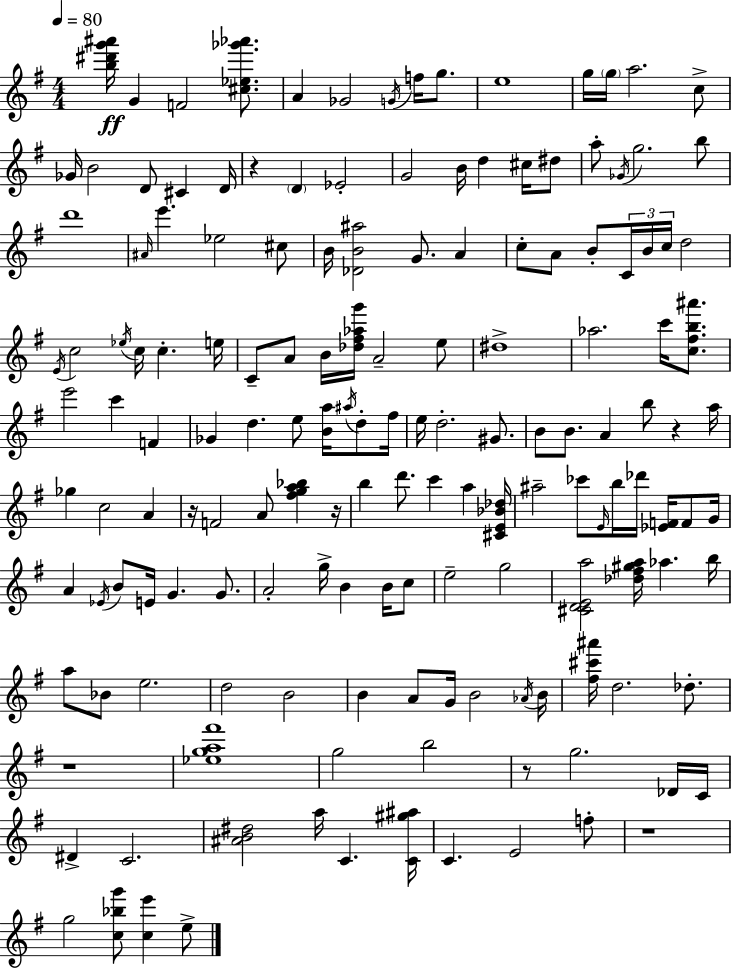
[B5,D#6,G6,A#6]/s G4/q F4/h [C#5,Eb5,Gb6,Ab6]/e. A4/q Gb4/h {G4/s} F5/s G5/e. E5/w G5/s G5/s A5/h. C5/e Gb4/s B4/h D4/e C#4/q D4/s R/q D4/q Eb4/h G4/h B4/s D5/q C#5/s D#5/e A5/e {Gb4/s} G5/h. B5/e D6/w {A#4/s} E6/q. Eb5/h C#5/e B4/s [Db4,B4,A#5]/h G4/e. A4/q C5/e A4/e B4/e 3(C4/s B4/s C5/s) D5/h {E4/s} C5/h {Eb5/s} C5/s C5/q. E5/s C4/e A4/e B4/s [Db5,F#5,Ab5,G6]/s A4/h E5/e D#5/w Ab5/h. C6/s [C5,F#5,B5,A#6]/e. E6/h C6/q F4/q Gb4/q D5/q. E5/e [B4,A5]/s {A#5/s} D5/e F#5/s E5/s D5/h. G#4/e. B4/e B4/e. A4/q B5/e R/q A5/s Gb5/q C5/h A4/q R/s F4/h A4/e [F#5,G5,A5,Bb5]/q R/s B5/q D6/e. C6/q A5/q [C#4,E4,Bb4,Db5]/s A#5/h Cb6/e {E4/s} B5/s Db6/s [Eb4,F4]/s F4/e G4/s A4/q {Eb4/s} B4/e E4/s G4/q. G4/e. A4/h G5/s B4/q B4/s C5/e E5/h G5/h [C#4,D4,E4,A5]/h [Db5,F#5,G#5,A5]/s Ab5/q. B5/s A5/e Bb4/e E5/h. D5/h B4/h B4/q A4/e G4/s B4/h {Ab4/s} B4/s [F#5,C#6,A#6]/s D5/h. Db5/e. R/w [Eb5,G5,A5,F#6]/w G5/h B5/h R/e G5/h. Db4/s C4/s D#4/q C4/h. [A#4,B4,D#5]/h A5/s C4/q. [C4,G#5,A#5]/s C4/q. E4/h F5/e R/w G5/h [C5,Bb5,G6]/e [C5,E6]/q E5/e